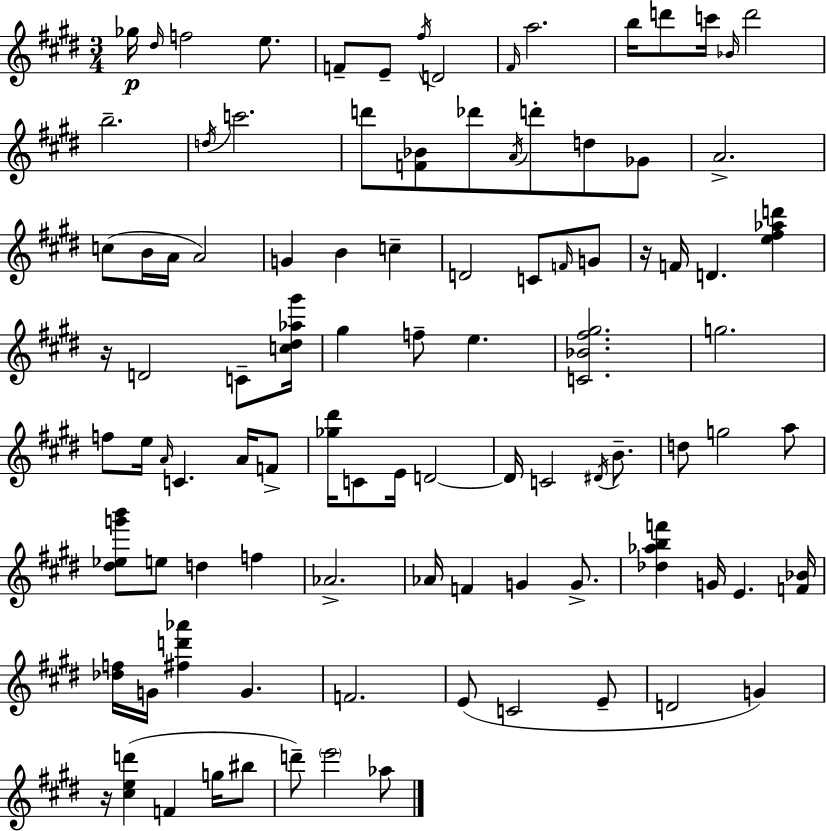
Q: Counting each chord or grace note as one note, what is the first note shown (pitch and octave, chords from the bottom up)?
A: Gb5